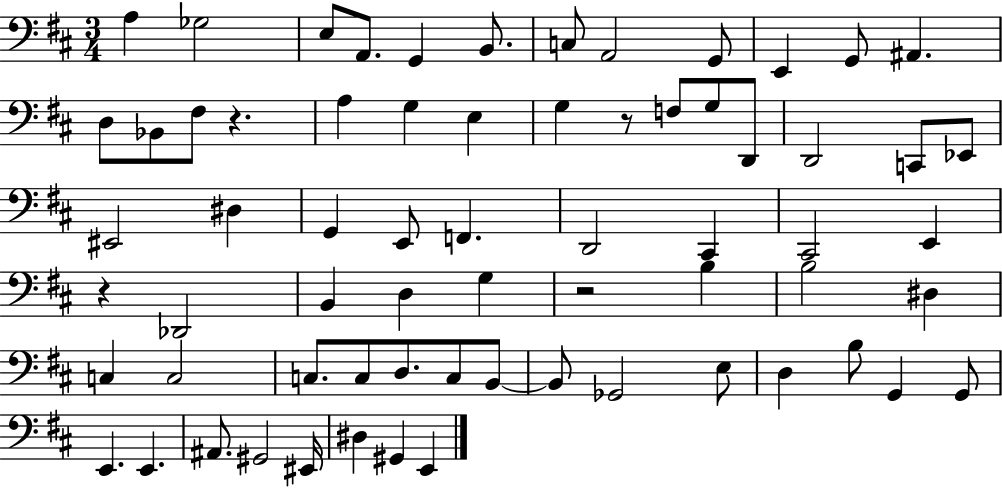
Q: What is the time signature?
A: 3/4